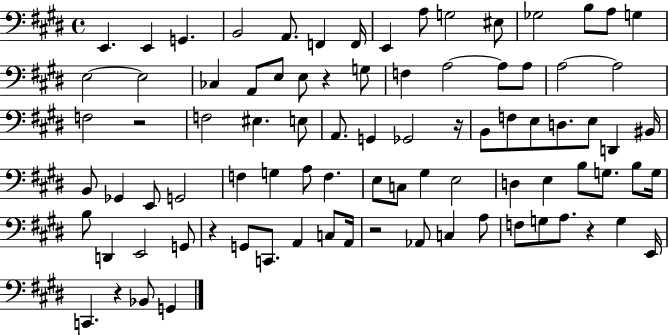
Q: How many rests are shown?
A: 7